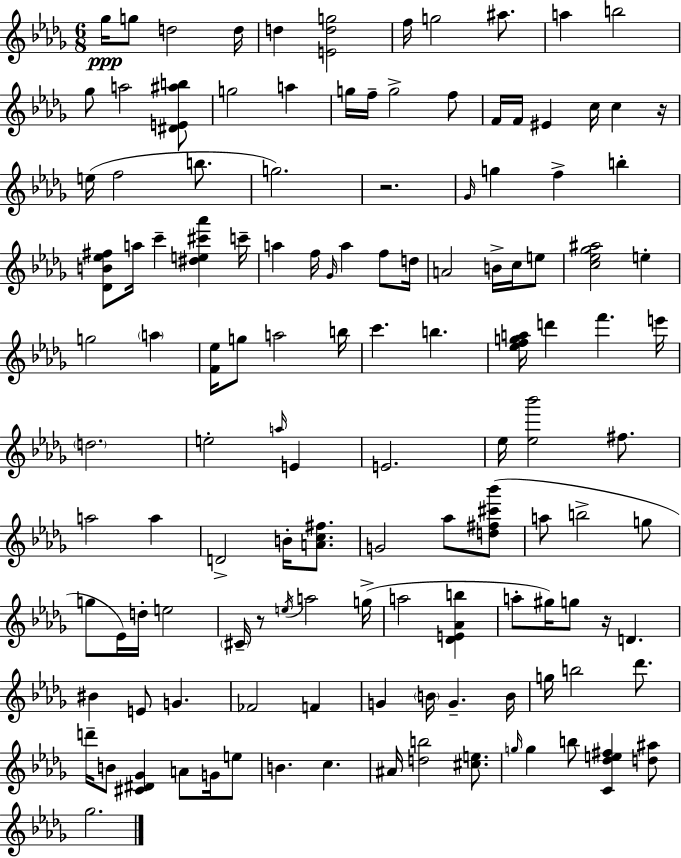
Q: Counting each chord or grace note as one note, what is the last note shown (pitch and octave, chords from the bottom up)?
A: Gb5